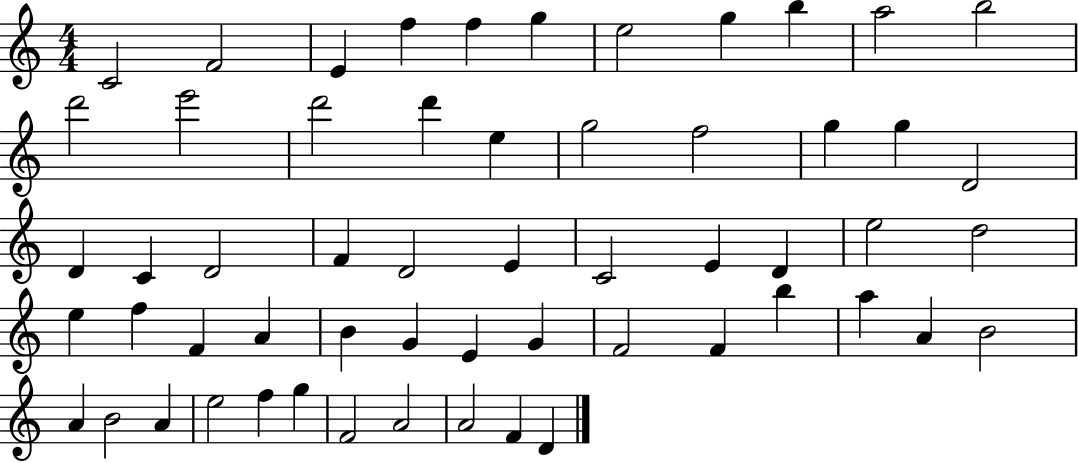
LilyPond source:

{
  \clef treble
  \numericTimeSignature
  \time 4/4
  \key c \major
  c'2 f'2 | e'4 f''4 f''4 g''4 | e''2 g''4 b''4 | a''2 b''2 | \break d'''2 e'''2 | d'''2 d'''4 e''4 | g''2 f''2 | g''4 g''4 d'2 | \break d'4 c'4 d'2 | f'4 d'2 e'4 | c'2 e'4 d'4 | e''2 d''2 | \break e''4 f''4 f'4 a'4 | b'4 g'4 e'4 g'4 | f'2 f'4 b''4 | a''4 a'4 b'2 | \break a'4 b'2 a'4 | e''2 f''4 g''4 | f'2 a'2 | a'2 f'4 d'4 | \break \bar "|."
}